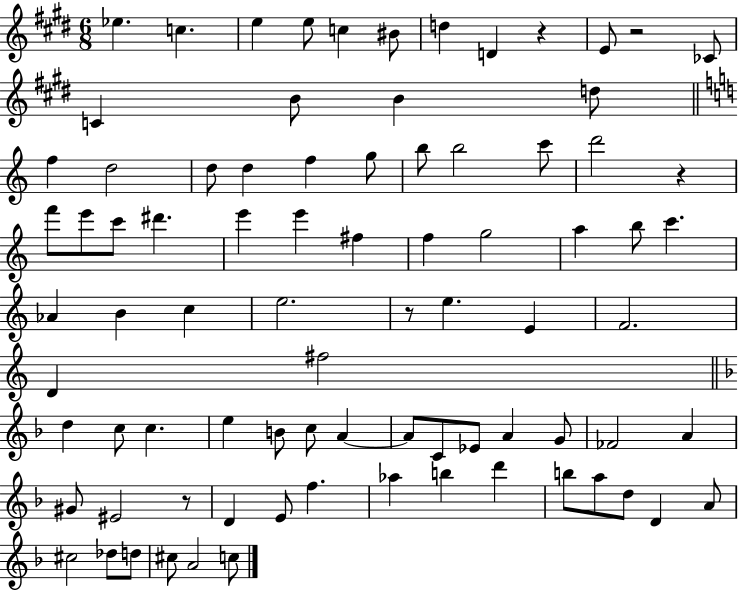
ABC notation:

X:1
T:
M:6/8
L:1/8
K:E
_e3 =c3 | e2 e =c2 ^B | =d2 =D2 z2 | E z4 _C |
=C2 B B2 =d ||
K:C
f2 d4 | d d2 f2 g | b b4 c' | d'4 z2 |
f' e' c' ^d'3 | e'2 e'2 ^f2 | f2 g4 | a2 b c'3 |
_A2 B2 c2 | e6 | z e3 E2 | F6 |
D2 ^f4 ||
K:F
d2 c c3 | e2 =B c A2- | A C _E A2 G | _F4 A2 |
^G ^E4 z | D2 E f3 | _a2 =b2 d'2 | =b a d D2 A |
^c4 _d =d | ^c A4 =c |]